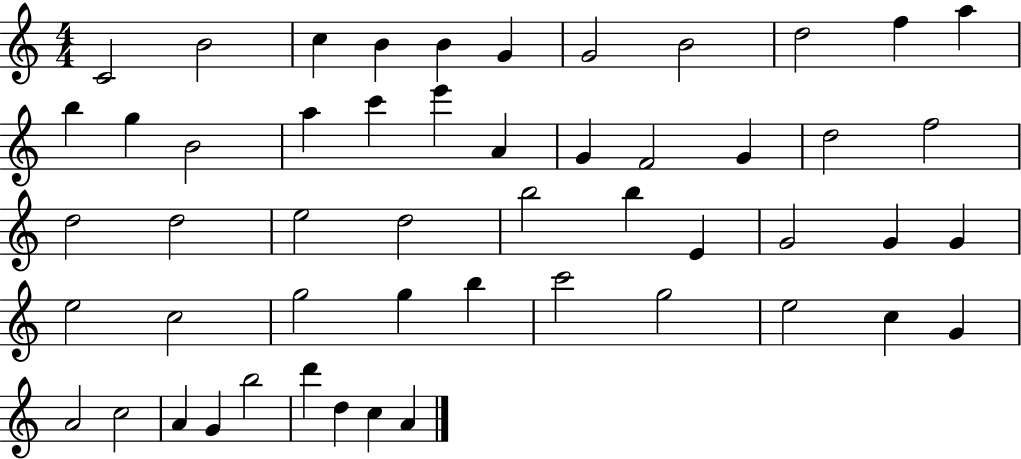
C4/h B4/h C5/q B4/q B4/q G4/q G4/h B4/h D5/h F5/q A5/q B5/q G5/q B4/h A5/q C6/q E6/q A4/q G4/q F4/h G4/q D5/h F5/h D5/h D5/h E5/h D5/h B5/h B5/q E4/q G4/h G4/q G4/q E5/h C5/h G5/h G5/q B5/q C6/h G5/h E5/h C5/q G4/q A4/h C5/h A4/q G4/q B5/h D6/q D5/q C5/q A4/q